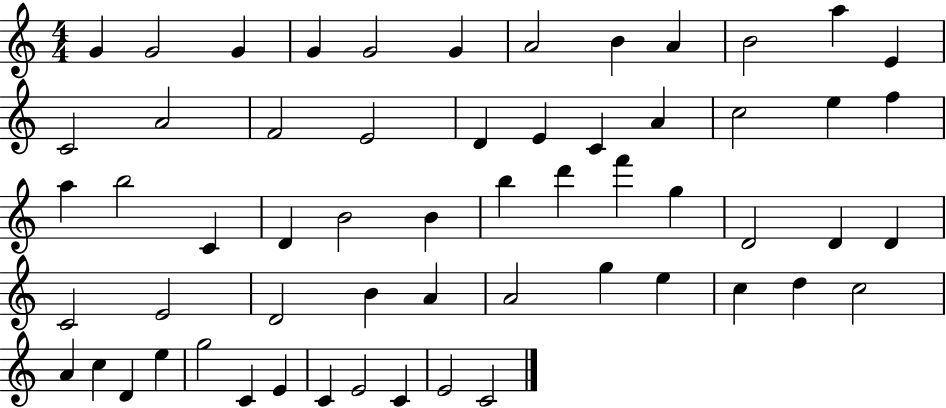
G4/q G4/h G4/q G4/q G4/h G4/q A4/h B4/q A4/q B4/h A5/q E4/q C4/h A4/h F4/h E4/h D4/q E4/q C4/q A4/q C5/h E5/q F5/q A5/q B5/h C4/q D4/q B4/h B4/q B5/q D6/q F6/q G5/q D4/h D4/q D4/q C4/h E4/h D4/h B4/q A4/q A4/h G5/q E5/q C5/q D5/q C5/h A4/q C5/q D4/q E5/q G5/h C4/q E4/q C4/q E4/h C4/q E4/h C4/h